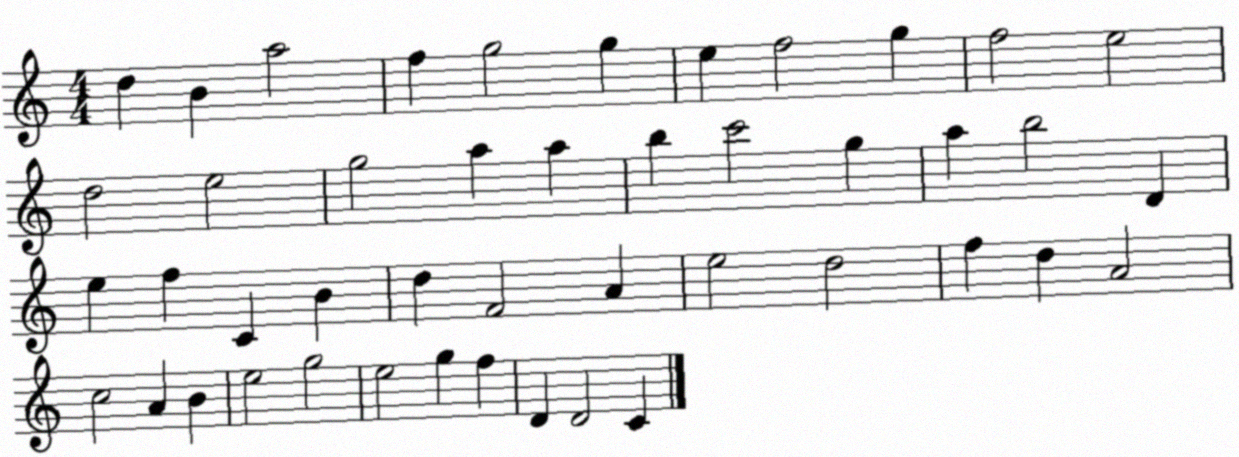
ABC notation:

X:1
T:
M:4/4
L:1/8
K:C
d2 B2 a4 | f2 g4 g2 | e2 f4 g2 | f4 e4 |
d4 e4 | g4 a2 a2 | b2 c'4 g2 | a2 b4 D2 |
e2 f2 C2 B2 | d2 F4 A2 | e4 d4 | f2 d2 A4 |
c4 A2 B2 | e4 g4 | e4 g2 f2 | D2 D4 C2 |]